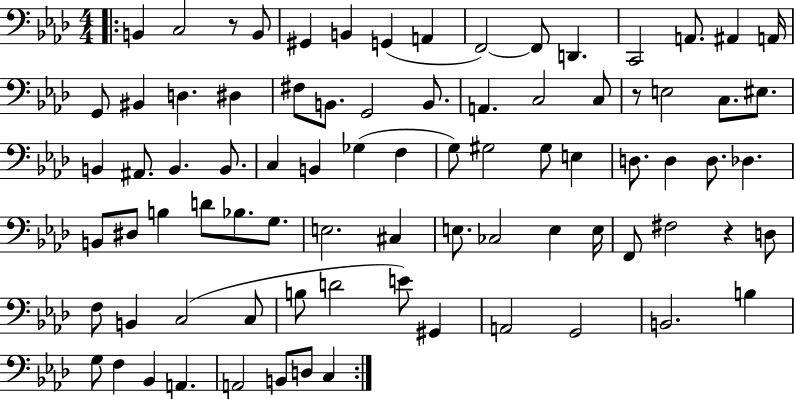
{
  \clef bass
  \numericTimeSignature
  \time 4/4
  \key aes \major
  \repeat volta 2 { \bar ".|:" b,4 c2 r8 b,8 | gis,4 b,4 g,4( a,4 | f,2~) f,8 d,4. | c,2 a,8. ais,4 a,16 | \break g,8 bis,4 d4. dis4 | fis8 b,8. g,2 b,8. | a,4. c2 c8 | r8 e2 c8. eis8. | \break b,4 ais,8. b,4. b,8. | c4 b,4 ges4( f4 | g8) gis2 gis8 e4 | d8. d4 d8. des4. | \break b,8 dis8 b4 d'8 bes8. g8. | e2. cis4 | e8. ces2 e4 e16 | f,8 fis2 r4 d8 | \break f8 b,4 c2( c8 | b8 d'2 e'8) gis,4 | a,2 g,2 | b,2. b4 | \break g8 f4 bes,4 a,4. | a,2 b,8 d8 c4 | }
}